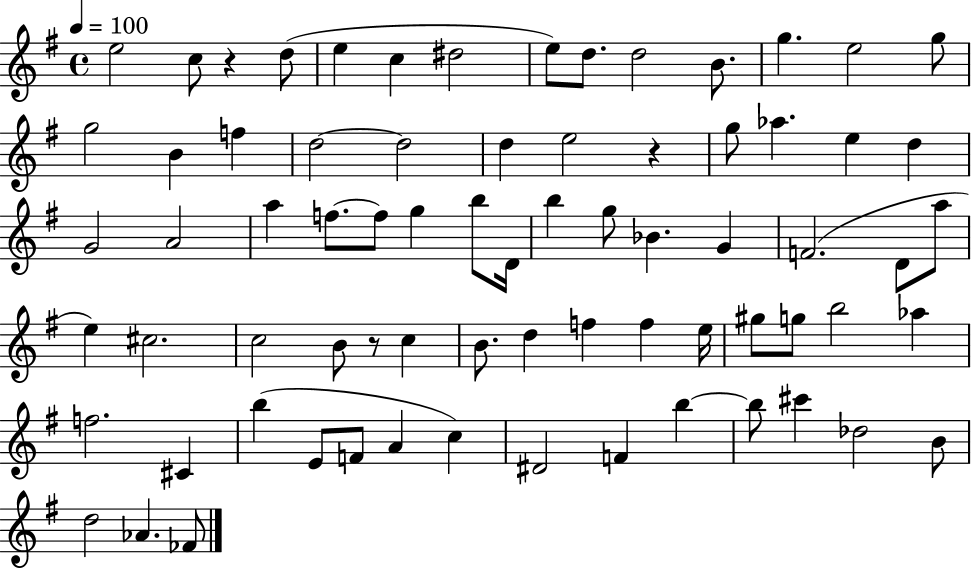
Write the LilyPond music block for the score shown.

{
  \clef treble
  \time 4/4
  \defaultTimeSignature
  \key g \major
  \tempo 4 = 100
  e''2 c''8 r4 d''8( | e''4 c''4 dis''2 | e''8) d''8. d''2 b'8. | g''4. e''2 g''8 | \break g''2 b'4 f''4 | d''2~ d''2 | d''4 e''2 r4 | g''8 aes''4. e''4 d''4 | \break g'2 a'2 | a''4 f''8.~ f''8 g''4 b''8 d'16 | b''4 g''8 bes'4. g'4 | f'2.( d'8 a''8 | \break e''4) cis''2. | c''2 b'8 r8 c''4 | b'8. d''4 f''4 f''4 e''16 | gis''8 g''8 b''2 aes''4 | \break f''2. cis'4 | b''4( e'8 f'8 a'4 c''4) | dis'2 f'4 b''4~ | b''8 cis'''4 des''2 b'8 | \break d''2 aes'4. fes'8 | \bar "|."
}